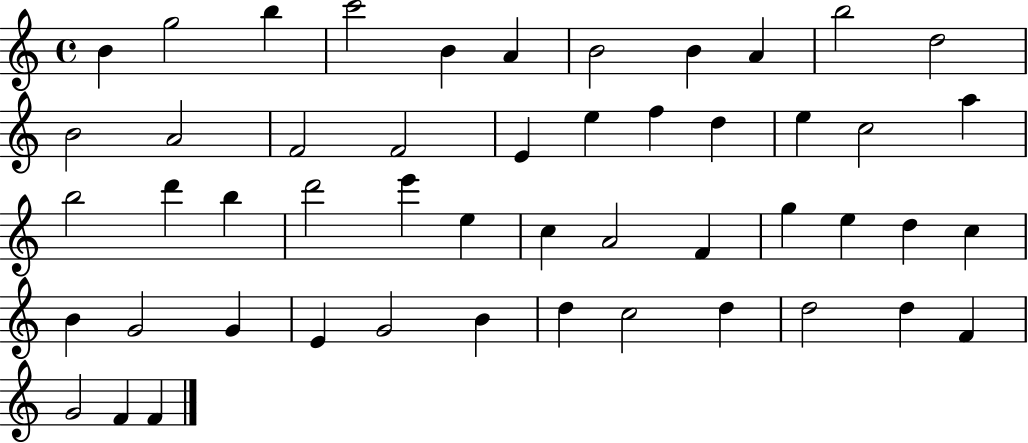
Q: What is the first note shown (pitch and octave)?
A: B4